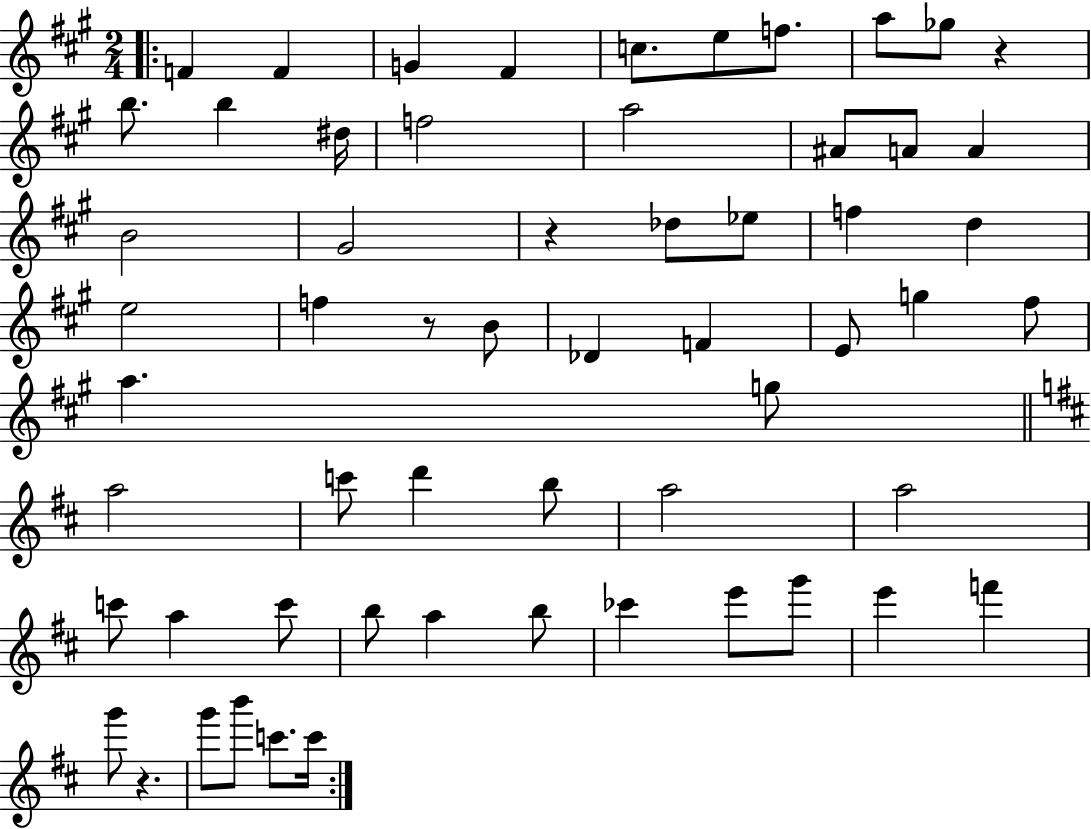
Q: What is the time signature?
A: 2/4